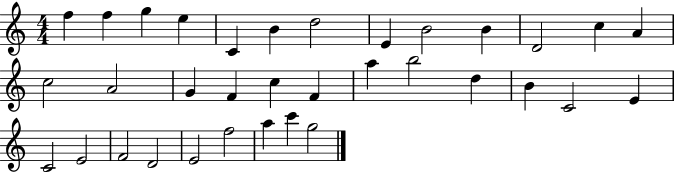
F5/q F5/q G5/q E5/q C4/q B4/q D5/h E4/q B4/h B4/q D4/h C5/q A4/q C5/h A4/h G4/q F4/q C5/q F4/q A5/q B5/h D5/q B4/q C4/h E4/q C4/h E4/h F4/h D4/h E4/h F5/h A5/q C6/q G5/h